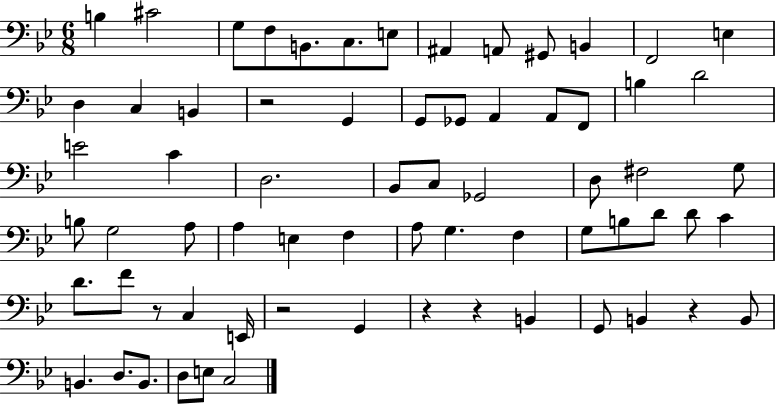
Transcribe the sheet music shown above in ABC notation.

X:1
T:
M:6/8
L:1/8
K:Bb clef=bass
=B,2 ^C4 | G, F, =B,,3/2 C,3/2 =E, | ^A,,2 =A,, ^G,, =B,,2 | F,,4 =E,2 |
D,2 C,2 =B,,2 | z4 G,,2 | G,, _G,, A,,2 A,, F,, | =B,2 D4 |
=E4 C2 | D,6 | B,, C, _G,,4 | D, ^F,4 G, |
=B, G,4 A, | A,2 =E,2 F,2 | A, G,3 F,2 | G, =B, D D C2 |
D3/2 F z C,2 =E,,/2 | z4 G,,2 | z2 z2 =B,,2 | G,, =B,,2 z2 =B,, |
=B,,3 D,3/2 =B,,3/2 | D, =E, C,4 |]